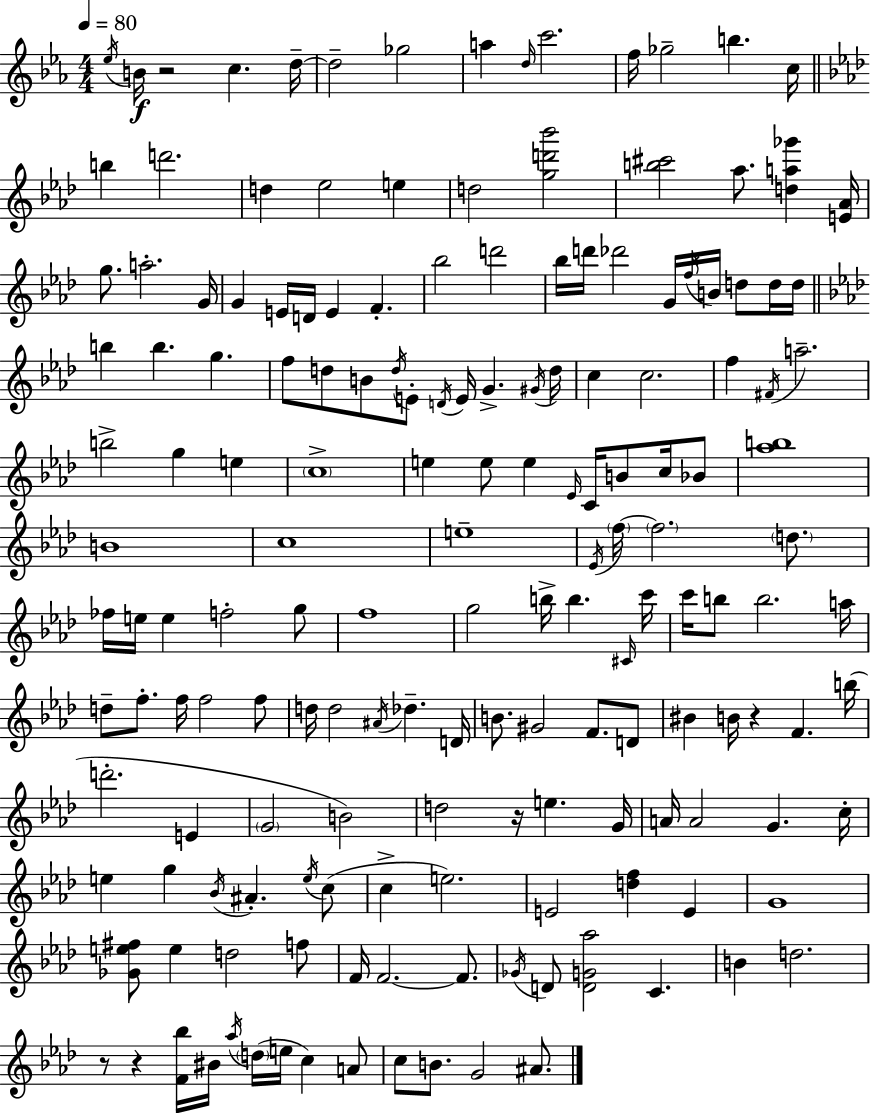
{Eb5/s} B4/s R/h C5/q. D5/s D5/h Gb5/h A5/q {D5/s} C6/h. F5/s Gb5/h B5/q. C5/s B5/q D6/h. D5/q Eb5/h E5/q D5/h [G5,D6,Bb6]/h [B5,C#6]/h Ab5/e. [D5,A5,Gb6]/q [E4,Ab4]/s G5/e. A5/h. G4/s G4/q E4/s D4/s E4/q F4/q. Bb5/h D6/h Bb5/s D6/s Db6/h G4/s {F5/s} B4/s D5/e D5/s D5/s B5/q B5/q. G5/q. F5/e D5/e B4/e {D5/s} E4/e {D4/s} E4/s G4/q. {G#4/s} D5/s C5/q C5/h. F5/q {F#4/s} A5/h. B5/h G5/q E5/q C5/w E5/q E5/e E5/q {Eb4/s} C4/s B4/e C5/s Bb4/e [Ab5,B5]/w B4/w C5/w E5/w {Eb4/s} F5/s F5/h. D5/e. Fb5/s E5/s E5/q F5/h G5/e F5/w G5/h B5/s B5/q. {C#4/s} C6/s C6/s B5/e B5/h. A5/s D5/e F5/e. F5/s F5/h F5/e D5/s D5/h {A#4/s} Db5/q. D4/s B4/e. G#4/h F4/e. D4/e B#4/q B4/s R/q F4/q. B5/s D6/h. E4/q G4/h B4/h D5/h R/s E5/q. G4/s A4/s A4/h G4/q. C5/s E5/q G5/q {Bb4/s} A#4/q. {E5/s} C5/e C5/q E5/h. E4/h [D5,F5]/q E4/q G4/w [Gb4,E5,F#5]/e E5/q D5/h F5/e F4/s F4/h. F4/e. {Gb4/s} D4/e [D4,G4,Ab5]/h C4/q. B4/q D5/h. R/e R/q [F4,Bb5]/s B#4/s {Ab5/s} D5/s E5/s C5/q A4/e C5/e B4/e. G4/h A#4/e.